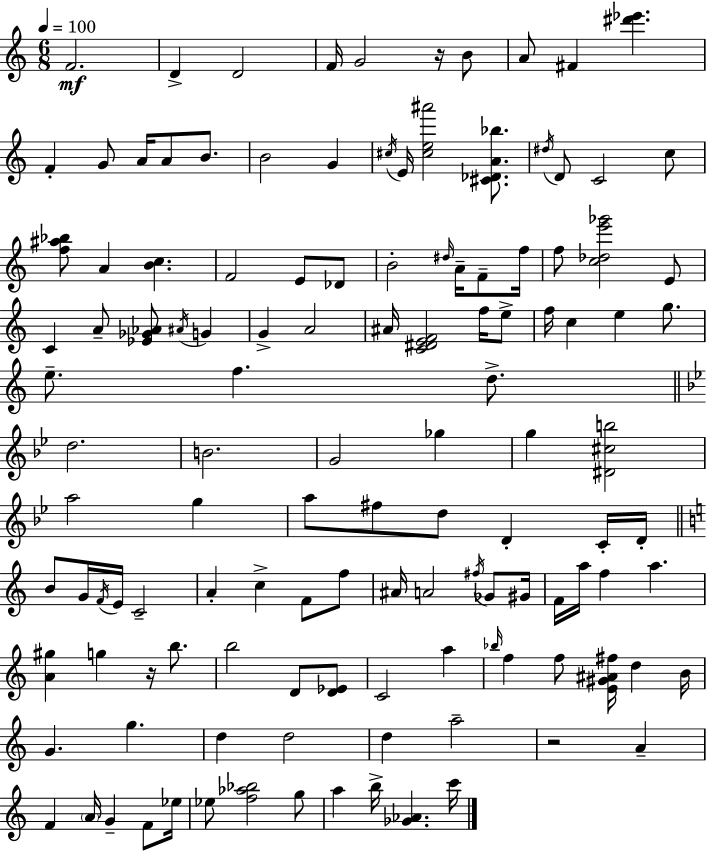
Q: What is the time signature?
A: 6/8